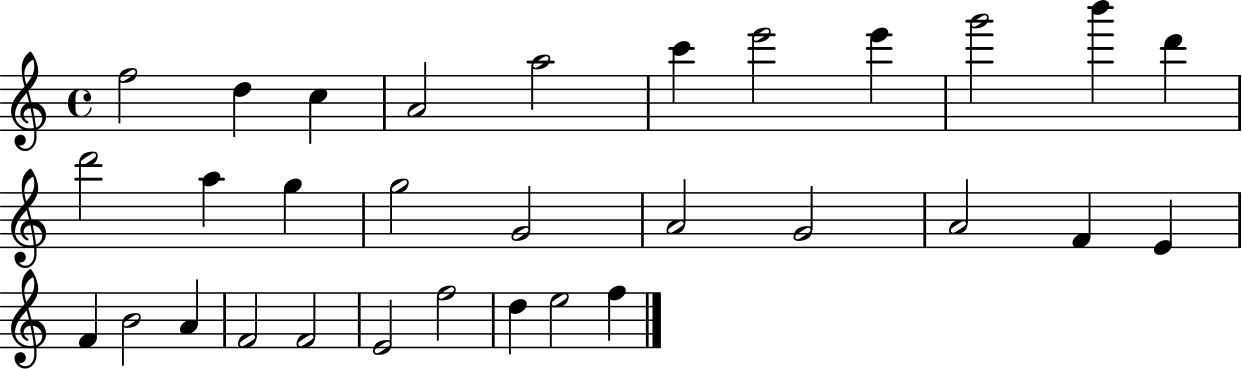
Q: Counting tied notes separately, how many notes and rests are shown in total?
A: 31